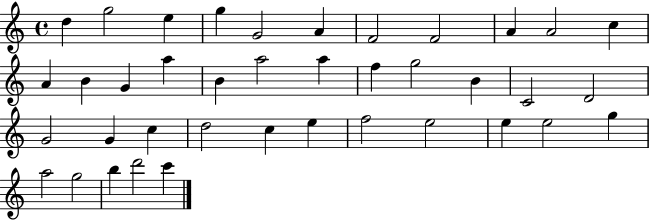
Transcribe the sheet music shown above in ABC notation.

X:1
T:
M:C
L:1/8
K:C
d2 g4 e2 | g2 G4 A2 | F4 F4 | A2 A4 c2 |
A2 B2 G2 a2 | B2 a4 a2 | f2 g4 B2 | C4 D4 |
G4 G2 c2 | d4 c2 e2 | f4 e4 | e2 e4 g2 |
a4 g4 | b2 d'4 c'2 |]